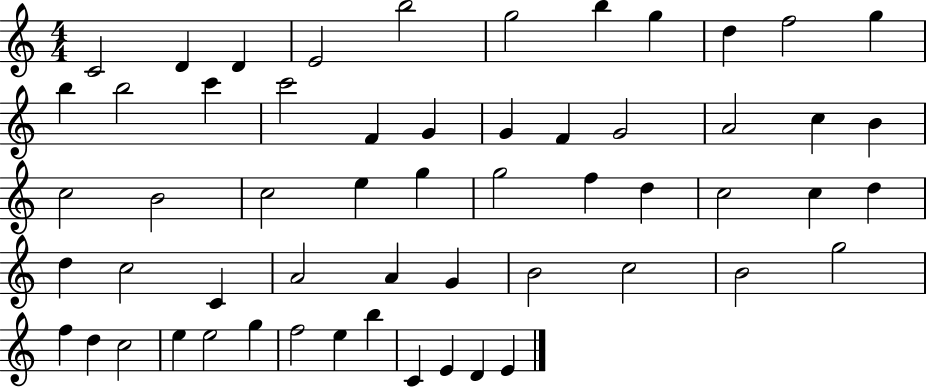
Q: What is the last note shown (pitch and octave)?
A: E4